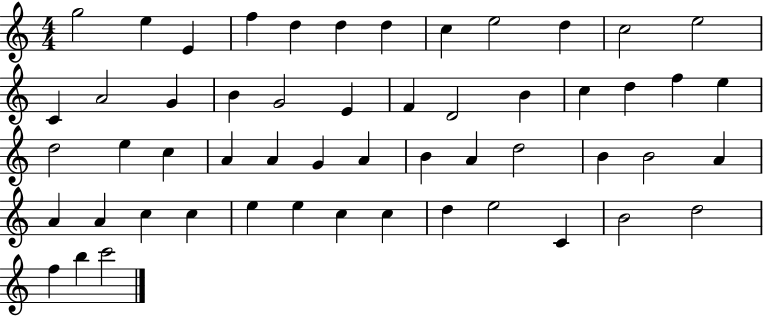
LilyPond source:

{
  \clef treble
  \numericTimeSignature
  \time 4/4
  \key c \major
  g''2 e''4 e'4 | f''4 d''4 d''4 d''4 | c''4 e''2 d''4 | c''2 e''2 | \break c'4 a'2 g'4 | b'4 g'2 e'4 | f'4 d'2 b'4 | c''4 d''4 f''4 e''4 | \break d''2 e''4 c''4 | a'4 a'4 g'4 a'4 | b'4 a'4 d''2 | b'4 b'2 a'4 | \break a'4 a'4 c''4 c''4 | e''4 e''4 c''4 c''4 | d''4 e''2 c'4 | b'2 d''2 | \break f''4 b''4 c'''2 | \bar "|."
}